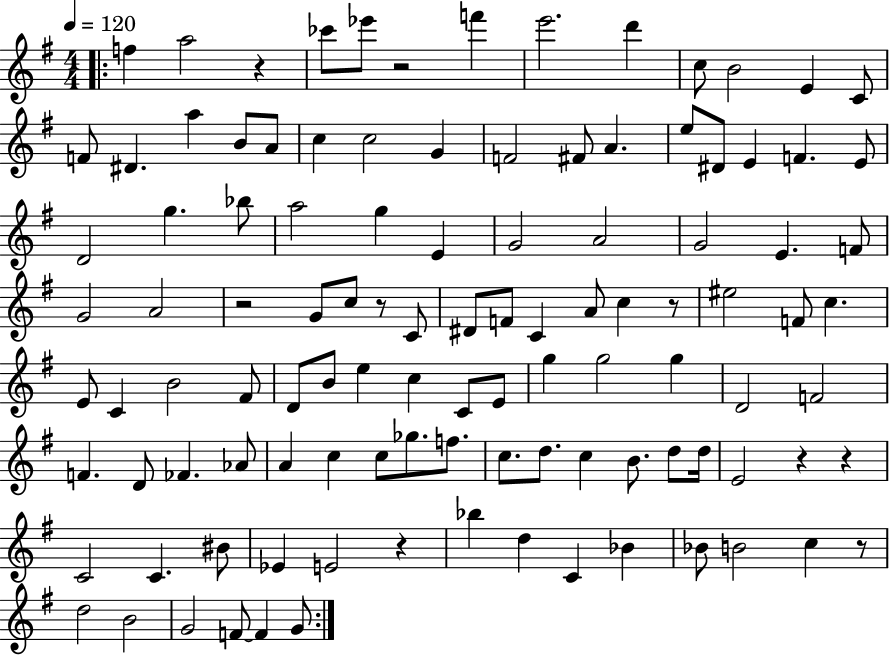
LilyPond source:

{
  \clef treble
  \numericTimeSignature
  \time 4/4
  \key g \major
  \tempo 4 = 120
  \repeat volta 2 { \bar ".|:" f''4 a''2 r4 | ces'''8 ees'''8 r2 f'''4 | e'''2. d'''4 | c''8 b'2 e'4 c'8 | \break f'8 dis'4. a''4 b'8 a'8 | c''4 c''2 g'4 | f'2 fis'8 a'4. | e''8 dis'8 e'4 f'4. e'8 | \break d'2 g''4. bes''8 | a''2 g''4 e'4 | g'2 a'2 | g'2 e'4. f'8 | \break g'2 a'2 | r2 g'8 c''8 r8 c'8 | dis'8 f'8 c'4 a'8 c''4 r8 | eis''2 f'8 c''4. | \break e'8 c'4 b'2 fis'8 | d'8 b'8 e''4 c''4 c'8 e'8 | g''4 g''2 g''4 | d'2 f'2 | \break f'4. d'8 fes'4. aes'8 | a'4 c''4 c''8 ges''8. f''8. | c''8. d''8. c''4 b'8. d''8 d''16 | e'2 r4 r4 | \break c'2 c'4. bis'8 | ees'4 e'2 r4 | bes''4 d''4 c'4 bes'4 | bes'8 b'2 c''4 r8 | \break d''2 b'2 | g'2 f'8~ f'4 g'8 | }
}